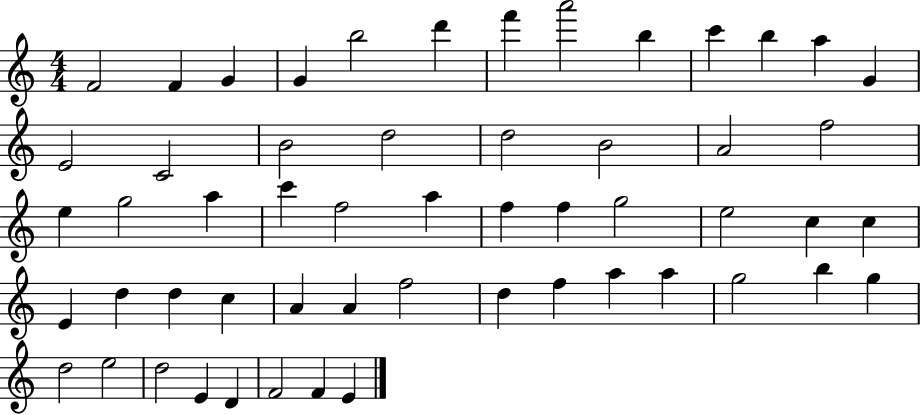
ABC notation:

X:1
T:
M:4/4
L:1/8
K:C
F4 F2 G2 | G2 b4 d'2 | f'2 a'4 b2 | c'2 b2 a2 G2 |
E4 C4 | B4 d4 | d4 B4 | A4 f4 |
e2 g4 a2 | c'2 f4 a2 | f2 f2 g4 | e4 c2 c2 |
E2 d2 d2 c2 | A2 A2 f4 | d2 f2 a2 a2 | g4 b2 g2 |
d4 e4 | d4 E2 D2 | F4 F2 E2 |]